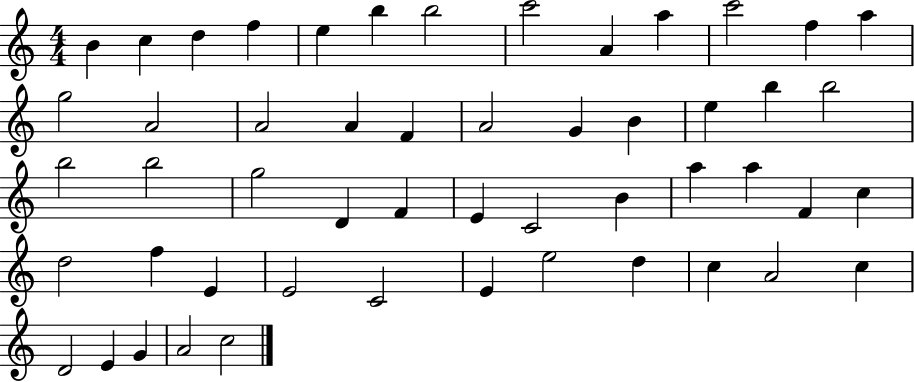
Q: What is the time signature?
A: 4/4